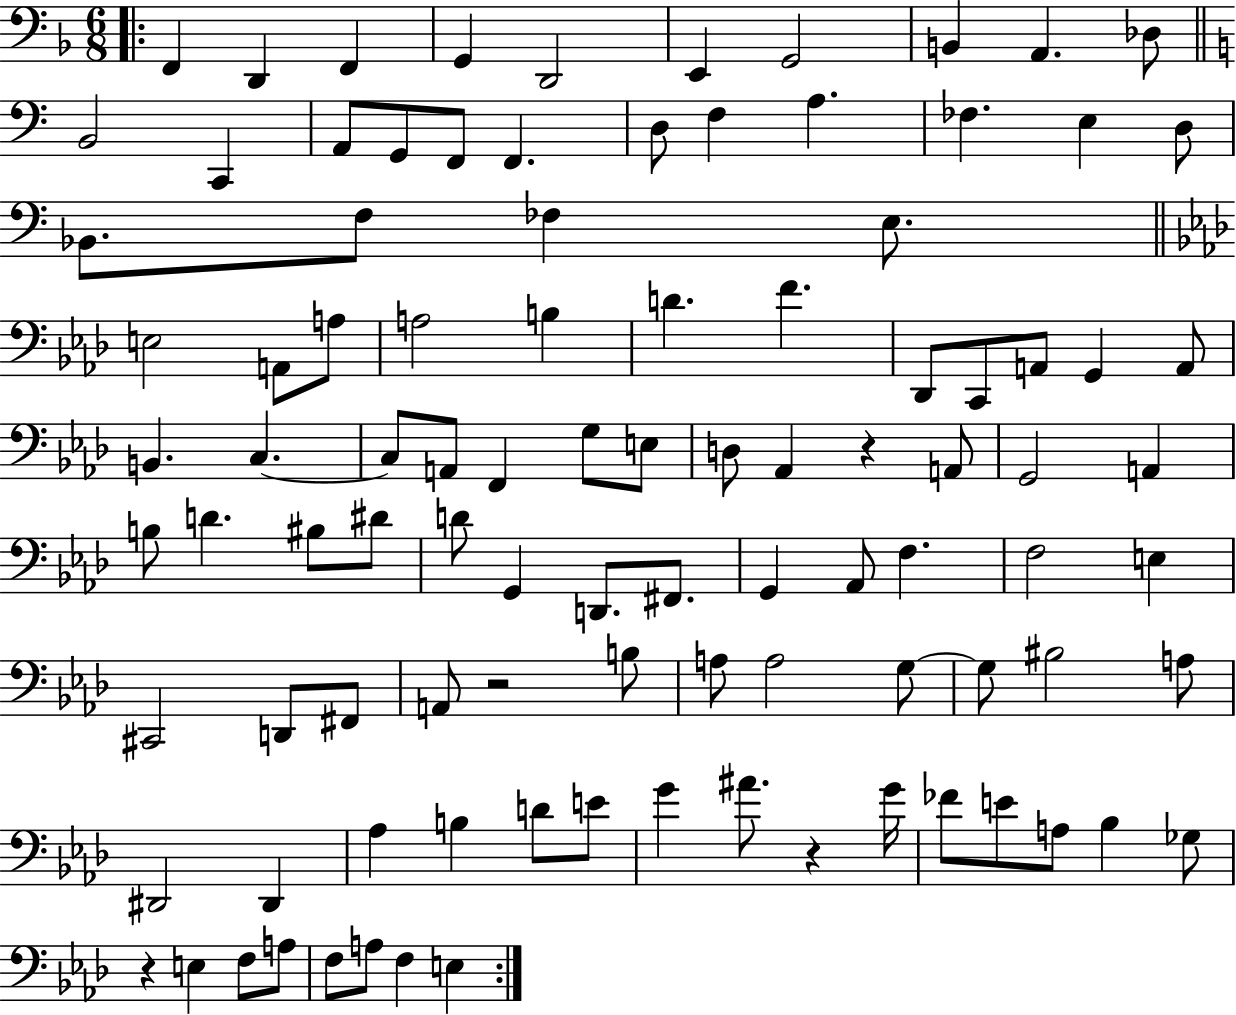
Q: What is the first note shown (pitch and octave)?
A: F2